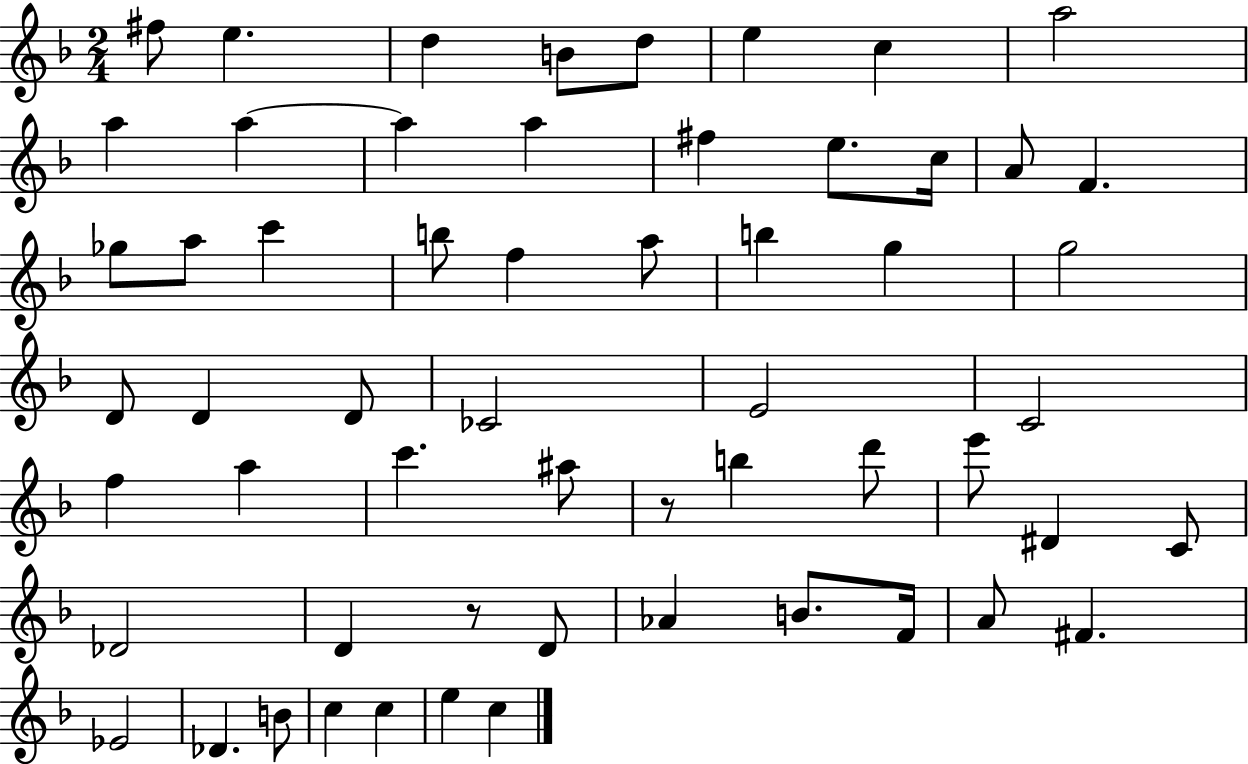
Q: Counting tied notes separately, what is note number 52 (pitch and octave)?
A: B4